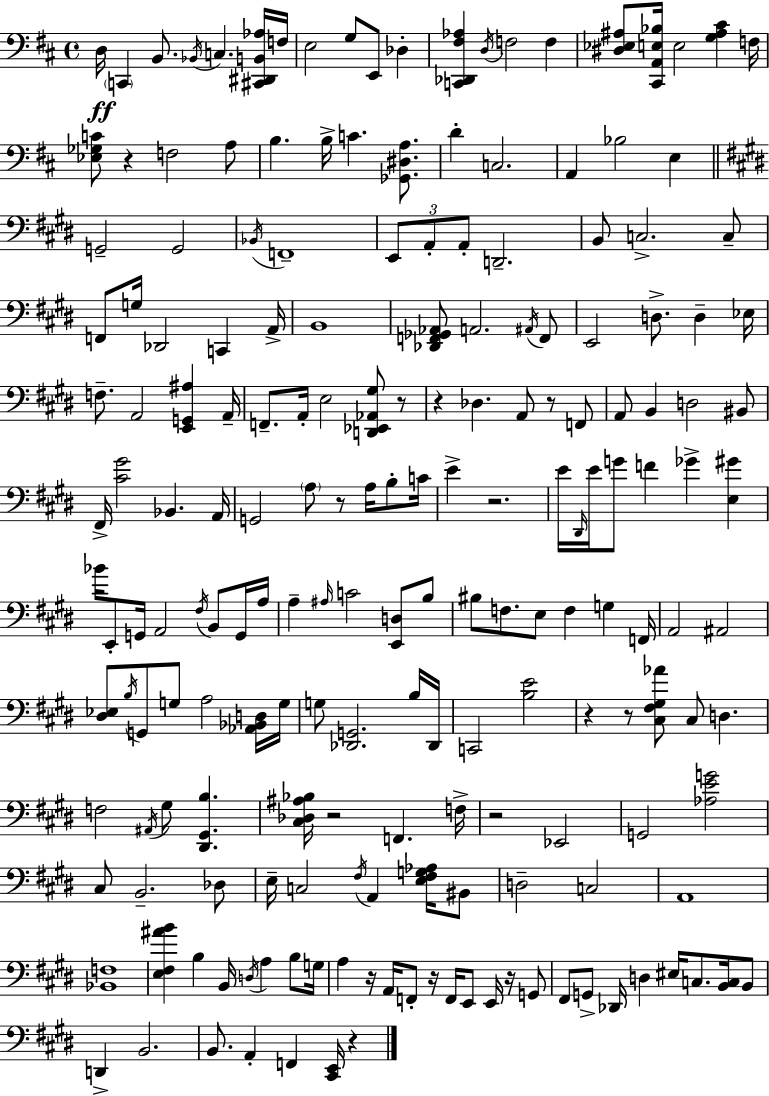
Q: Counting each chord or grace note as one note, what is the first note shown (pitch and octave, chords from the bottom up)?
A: D3